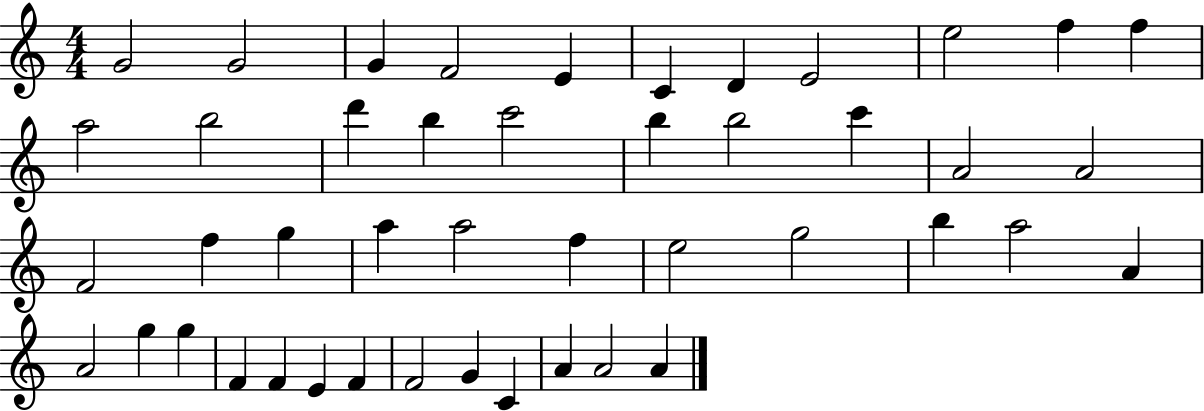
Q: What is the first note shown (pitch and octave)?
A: G4